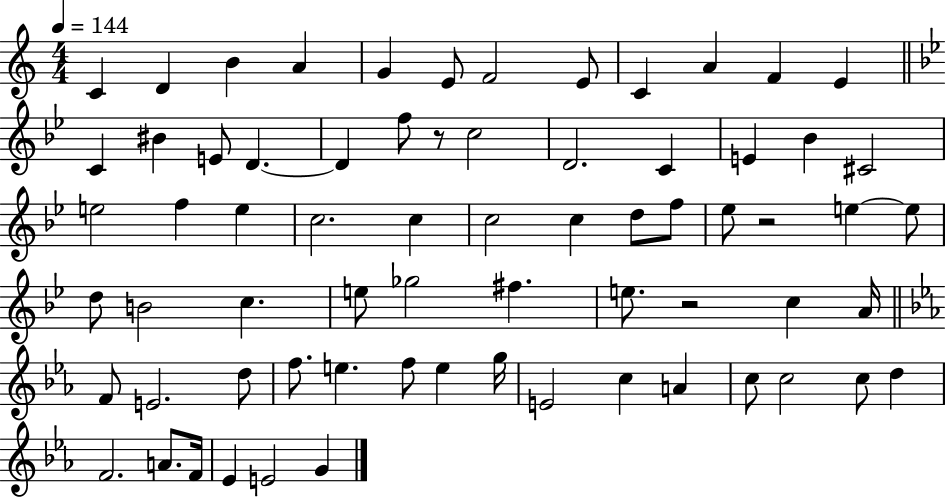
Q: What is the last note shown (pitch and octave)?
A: G4